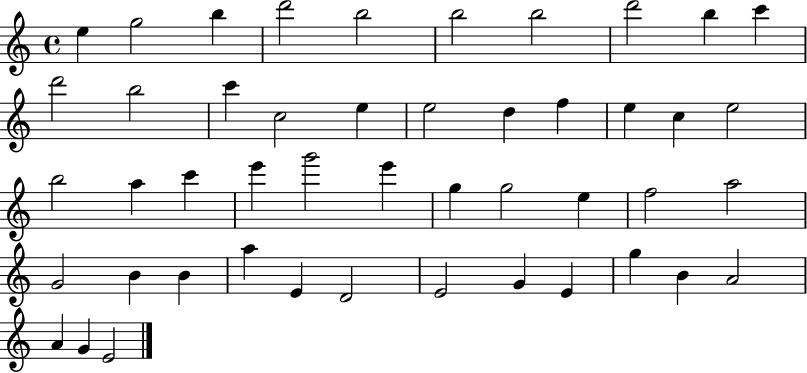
X:1
T:
M:C
L:1/8
K:C
e2 g4 b2 | d'4 b4 | b4 b4 | d'4 b2 c'2 |
d'4 b4 | c'2 c4 e2 | e4 d2 f2 | e2 c2 e4 |
b4 a2 c'2 | e'2 g'4 e'2 | g2 g4 e2 | f4 a4 |
G4 B2 B2 | a2 E2 D4 | E4 G2 E2 | g2 B2 A4 |
A2 G2 E4 |]